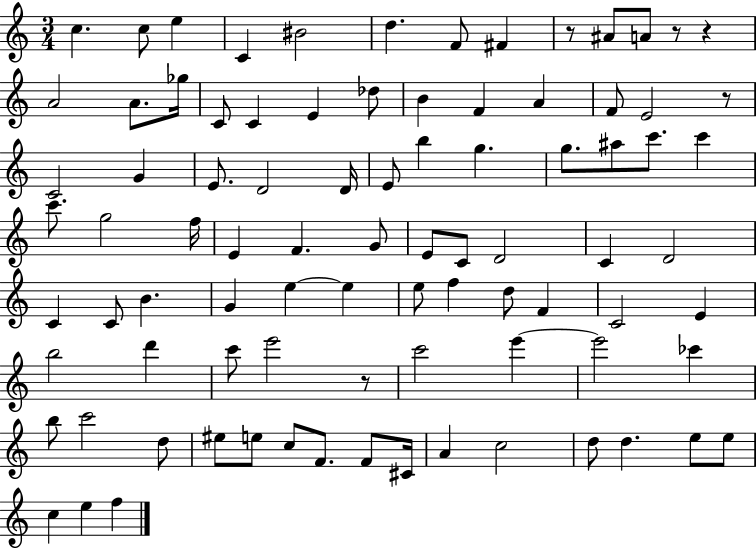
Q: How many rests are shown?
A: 5